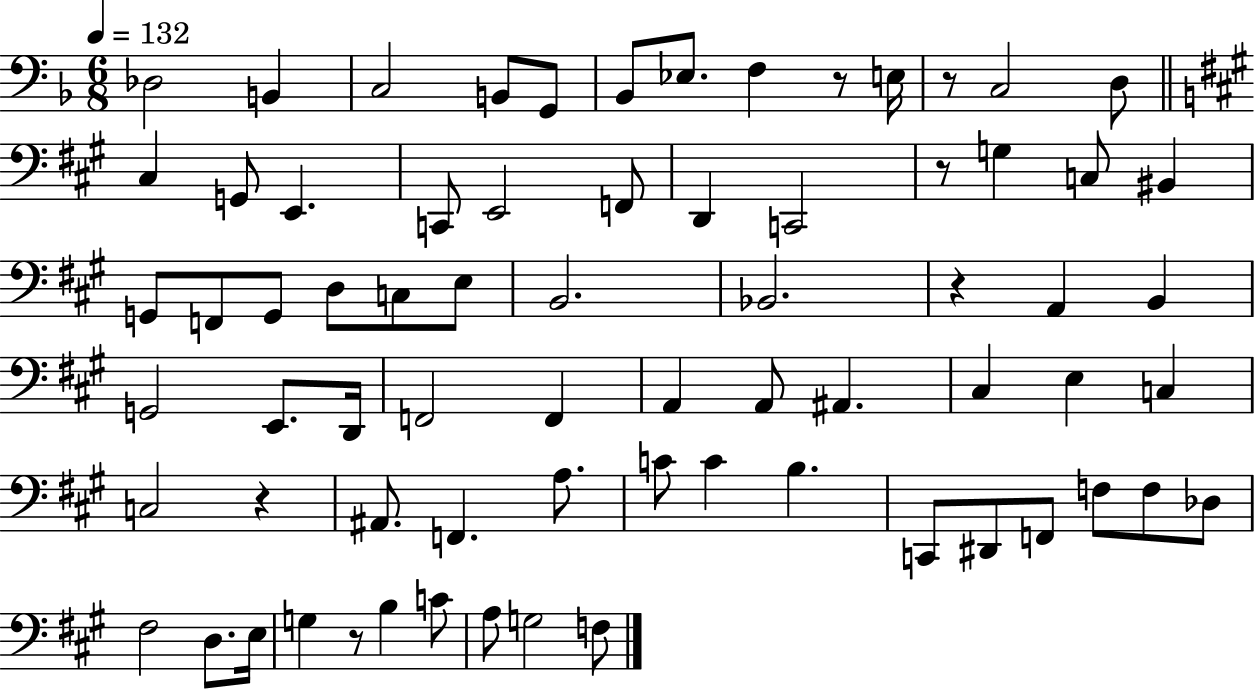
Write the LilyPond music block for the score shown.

{
  \clef bass
  \numericTimeSignature
  \time 6/8
  \key f \major
  \tempo 4 = 132
  des2 b,4 | c2 b,8 g,8 | bes,8 ees8. f4 r8 e16 | r8 c2 d8 | \break \bar "||" \break \key a \major cis4 g,8 e,4. | c,8 e,2 f,8 | d,4 c,2 | r8 g4 c8 bis,4 | \break g,8 f,8 g,8 d8 c8 e8 | b,2. | bes,2. | r4 a,4 b,4 | \break g,2 e,8. d,16 | f,2 f,4 | a,4 a,8 ais,4. | cis4 e4 c4 | \break c2 r4 | ais,8. f,4. a8. | c'8 c'4 b4. | c,8 dis,8 f,8 f8 f8 des8 | \break fis2 d8. e16 | g4 r8 b4 c'8 | a8 g2 f8 | \bar "|."
}